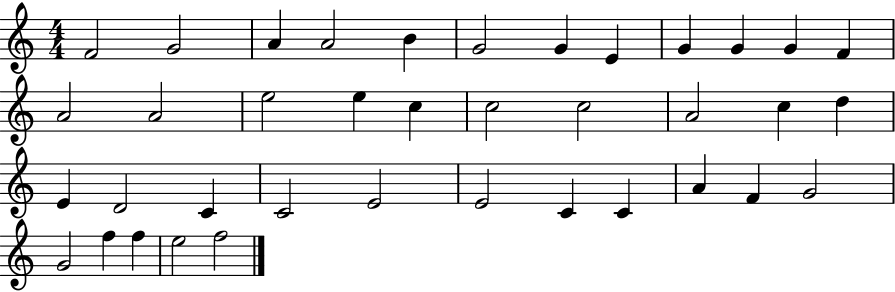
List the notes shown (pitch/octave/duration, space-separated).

F4/h G4/h A4/q A4/h B4/q G4/h G4/q E4/q G4/q G4/q G4/q F4/q A4/h A4/h E5/h E5/q C5/q C5/h C5/h A4/h C5/q D5/q E4/q D4/h C4/q C4/h E4/h E4/h C4/q C4/q A4/q F4/q G4/h G4/h F5/q F5/q E5/h F5/h